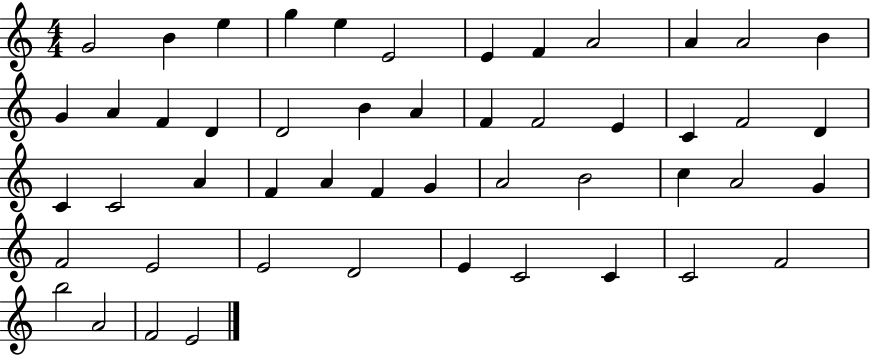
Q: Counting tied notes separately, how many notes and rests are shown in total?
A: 50